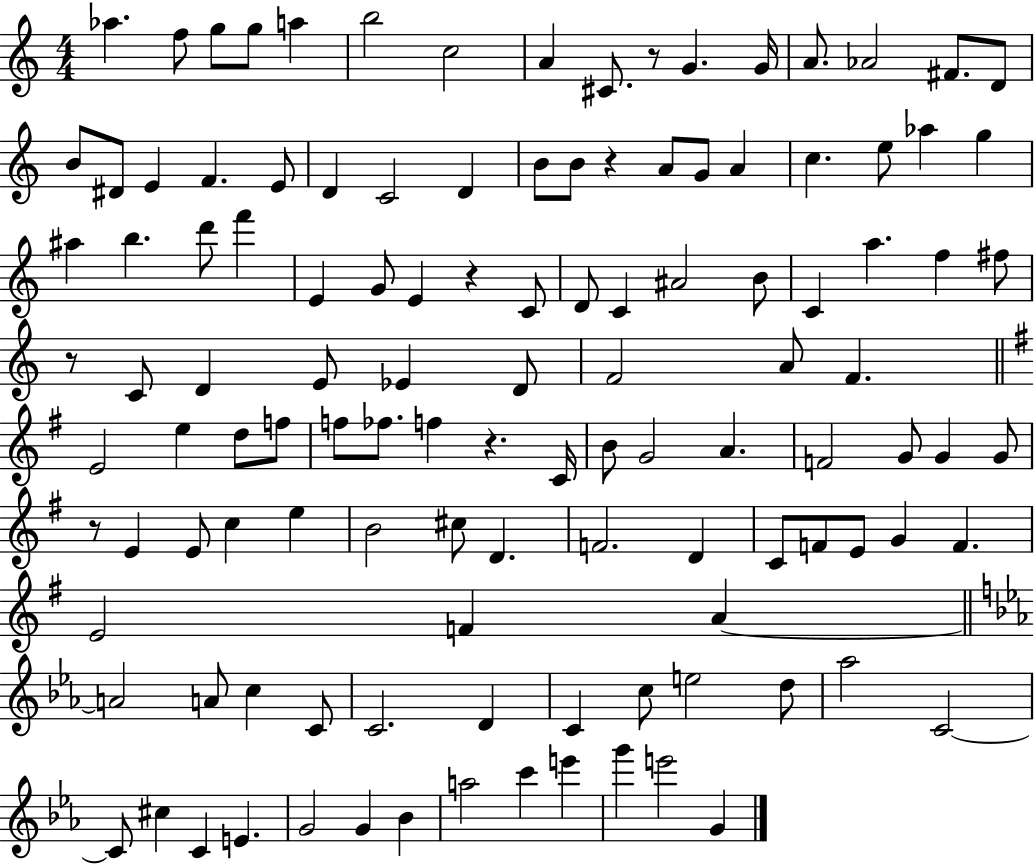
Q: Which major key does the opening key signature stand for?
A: C major